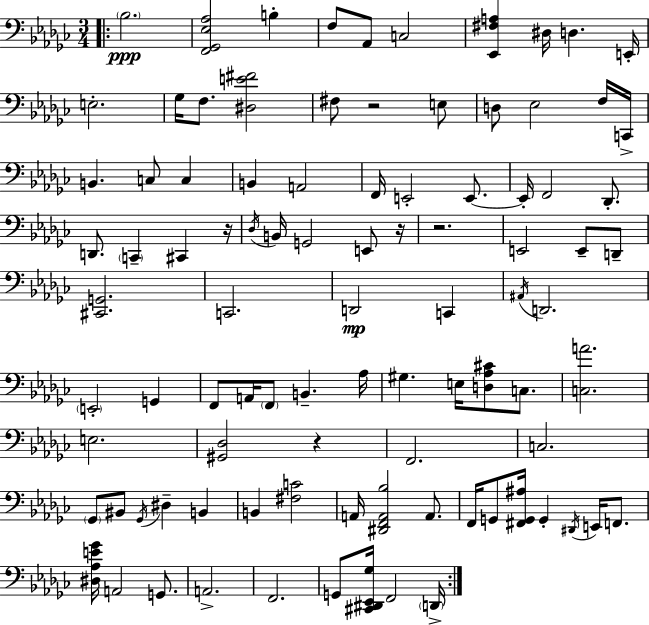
Bb3/h. [F2,Gb2,Eb3,Ab3]/h B3/q F3/e Ab2/e C3/h [Eb2,F#3,A3]/q D#3/s D3/q. E2/s E3/h. Gb3/s F3/e. [D#3,E4,F#4]/h F#3/e R/h E3/e D3/e Eb3/h F3/s C2/s B2/q. C3/e C3/q B2/q A2/h F2/s E2/h E2/e. E2/s F2/h Db2/e. D2/e. C2/q C#2/q R/s {Db3/s} B2/s G2/h E2/e R/s R/h. E2/h E2/e D2/e [C#2,G2]/h. C2/h. D2/h C2/q {A#2/s} D2/h. E2/h G2/q F2/e A2/s F2/e B2/q. Ab3/s G#3/q. E3/s [D3,Ab3,C#4]/e C3/e. [C3,A4]/h. E3/h. [G#2,Db3]/h R/q F2/h. C3/h. Gb2/e B#2/e {Gb2/s} D#3/q B2/q B2/q [F#3,C4]/h A2/s [D#2,F2,A2,Bb3]/h A2/e. F2/s G2/e [F#2,G2,A#3]/s G2/q {D#2/s} E2/s F2/e. [D#3,Ab3,E4,Gb4]/s A2/h G2/e. A2/h. F2/h. G2/e [C#2,D#2,Eb2,Gb3]/s F2/h D2/s